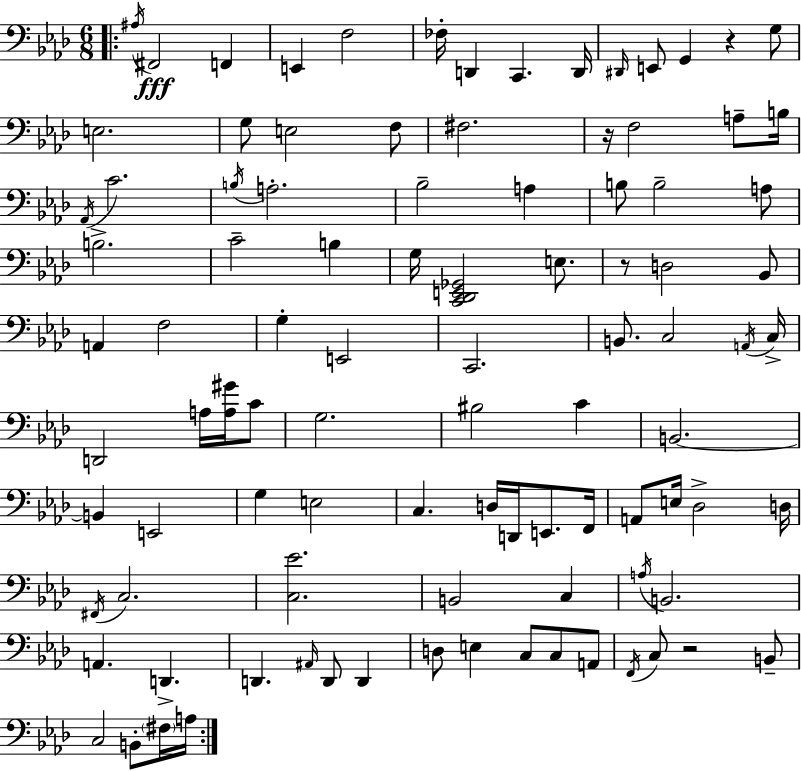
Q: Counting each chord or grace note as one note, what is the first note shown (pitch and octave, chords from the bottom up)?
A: A#3